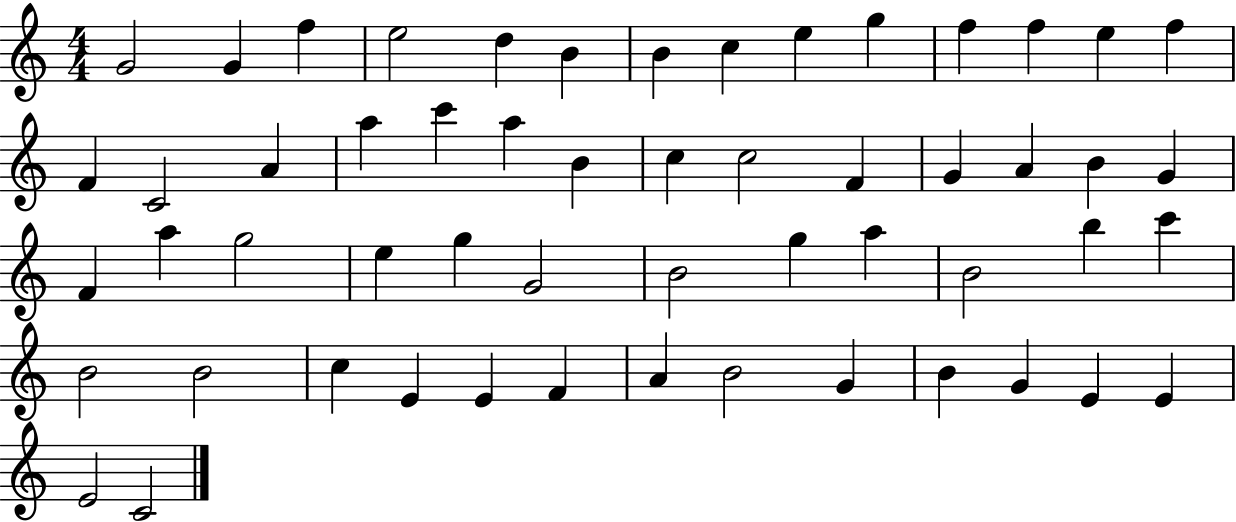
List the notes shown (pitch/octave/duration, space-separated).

G4/h G4/q F5/q E5/h D5/q B4/q B4/q C5/q E5/q G5/q F5/q F5/q E5/q F5/q F4/q C4/h A4/q A5/q C6/q A5/q B4/q C5/q C5/h F4/q G4/q A4/q B4/q G4/q F4/q A5/q G5/h E5/q G5/q G4/h B4/h G5/q A5/q B4/h B5/q C6/q B4/h B4/h C5/q E4/q E4/q F4/q A4/q B4/h G4/q B4/q G4/q E4/q E4/q E4/h C4/h